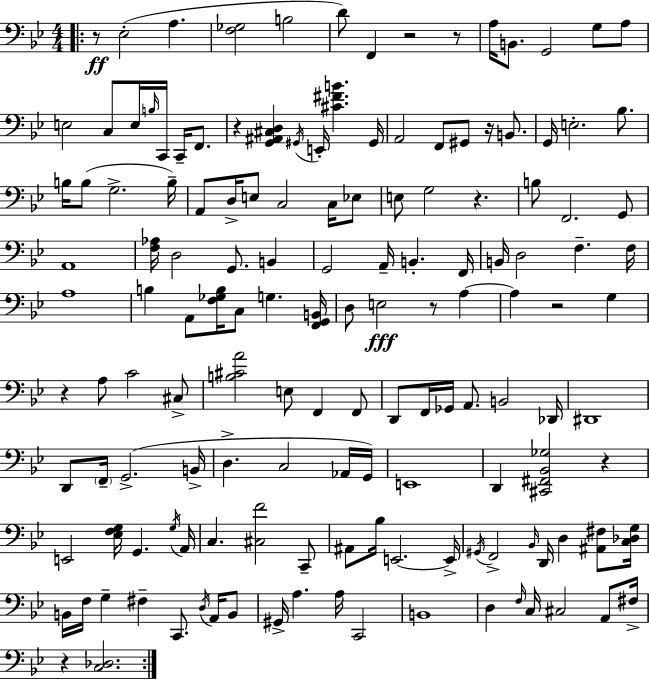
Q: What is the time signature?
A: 4/4